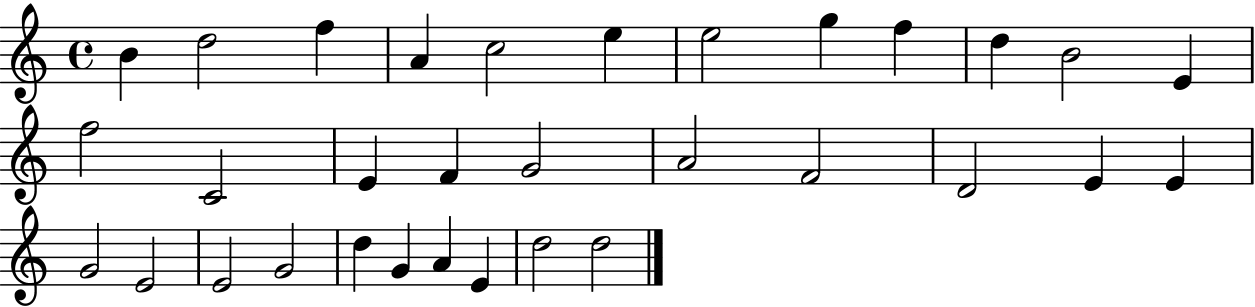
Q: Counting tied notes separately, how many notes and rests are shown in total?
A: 32